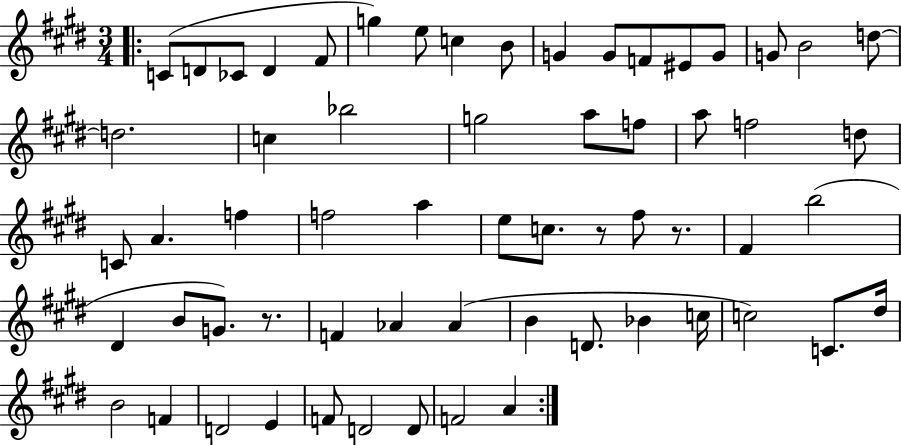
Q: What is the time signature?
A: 3/4